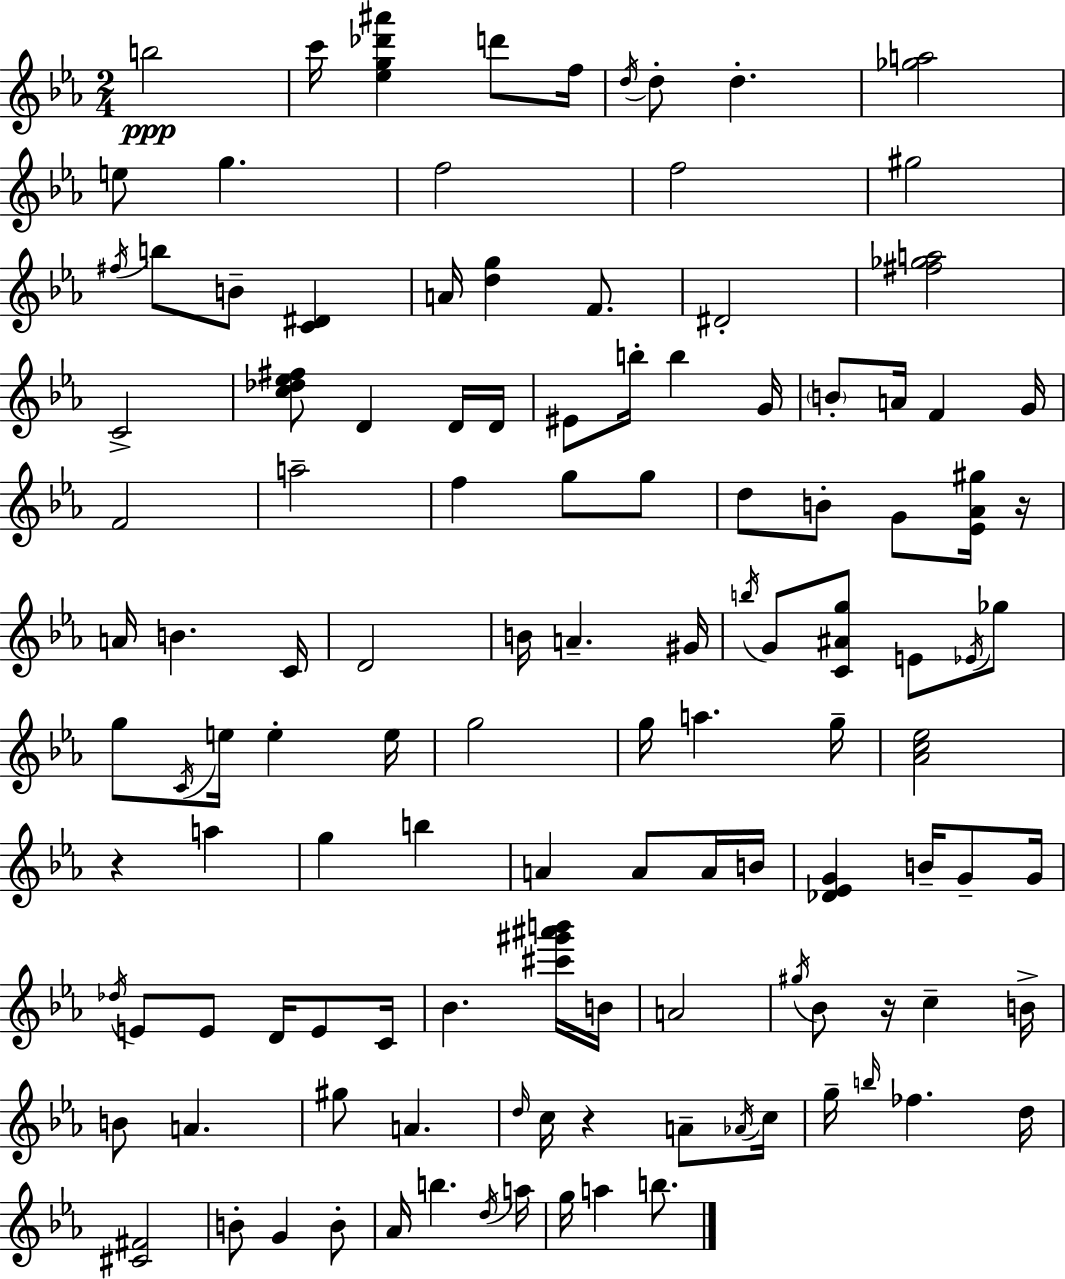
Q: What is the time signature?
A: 2/4